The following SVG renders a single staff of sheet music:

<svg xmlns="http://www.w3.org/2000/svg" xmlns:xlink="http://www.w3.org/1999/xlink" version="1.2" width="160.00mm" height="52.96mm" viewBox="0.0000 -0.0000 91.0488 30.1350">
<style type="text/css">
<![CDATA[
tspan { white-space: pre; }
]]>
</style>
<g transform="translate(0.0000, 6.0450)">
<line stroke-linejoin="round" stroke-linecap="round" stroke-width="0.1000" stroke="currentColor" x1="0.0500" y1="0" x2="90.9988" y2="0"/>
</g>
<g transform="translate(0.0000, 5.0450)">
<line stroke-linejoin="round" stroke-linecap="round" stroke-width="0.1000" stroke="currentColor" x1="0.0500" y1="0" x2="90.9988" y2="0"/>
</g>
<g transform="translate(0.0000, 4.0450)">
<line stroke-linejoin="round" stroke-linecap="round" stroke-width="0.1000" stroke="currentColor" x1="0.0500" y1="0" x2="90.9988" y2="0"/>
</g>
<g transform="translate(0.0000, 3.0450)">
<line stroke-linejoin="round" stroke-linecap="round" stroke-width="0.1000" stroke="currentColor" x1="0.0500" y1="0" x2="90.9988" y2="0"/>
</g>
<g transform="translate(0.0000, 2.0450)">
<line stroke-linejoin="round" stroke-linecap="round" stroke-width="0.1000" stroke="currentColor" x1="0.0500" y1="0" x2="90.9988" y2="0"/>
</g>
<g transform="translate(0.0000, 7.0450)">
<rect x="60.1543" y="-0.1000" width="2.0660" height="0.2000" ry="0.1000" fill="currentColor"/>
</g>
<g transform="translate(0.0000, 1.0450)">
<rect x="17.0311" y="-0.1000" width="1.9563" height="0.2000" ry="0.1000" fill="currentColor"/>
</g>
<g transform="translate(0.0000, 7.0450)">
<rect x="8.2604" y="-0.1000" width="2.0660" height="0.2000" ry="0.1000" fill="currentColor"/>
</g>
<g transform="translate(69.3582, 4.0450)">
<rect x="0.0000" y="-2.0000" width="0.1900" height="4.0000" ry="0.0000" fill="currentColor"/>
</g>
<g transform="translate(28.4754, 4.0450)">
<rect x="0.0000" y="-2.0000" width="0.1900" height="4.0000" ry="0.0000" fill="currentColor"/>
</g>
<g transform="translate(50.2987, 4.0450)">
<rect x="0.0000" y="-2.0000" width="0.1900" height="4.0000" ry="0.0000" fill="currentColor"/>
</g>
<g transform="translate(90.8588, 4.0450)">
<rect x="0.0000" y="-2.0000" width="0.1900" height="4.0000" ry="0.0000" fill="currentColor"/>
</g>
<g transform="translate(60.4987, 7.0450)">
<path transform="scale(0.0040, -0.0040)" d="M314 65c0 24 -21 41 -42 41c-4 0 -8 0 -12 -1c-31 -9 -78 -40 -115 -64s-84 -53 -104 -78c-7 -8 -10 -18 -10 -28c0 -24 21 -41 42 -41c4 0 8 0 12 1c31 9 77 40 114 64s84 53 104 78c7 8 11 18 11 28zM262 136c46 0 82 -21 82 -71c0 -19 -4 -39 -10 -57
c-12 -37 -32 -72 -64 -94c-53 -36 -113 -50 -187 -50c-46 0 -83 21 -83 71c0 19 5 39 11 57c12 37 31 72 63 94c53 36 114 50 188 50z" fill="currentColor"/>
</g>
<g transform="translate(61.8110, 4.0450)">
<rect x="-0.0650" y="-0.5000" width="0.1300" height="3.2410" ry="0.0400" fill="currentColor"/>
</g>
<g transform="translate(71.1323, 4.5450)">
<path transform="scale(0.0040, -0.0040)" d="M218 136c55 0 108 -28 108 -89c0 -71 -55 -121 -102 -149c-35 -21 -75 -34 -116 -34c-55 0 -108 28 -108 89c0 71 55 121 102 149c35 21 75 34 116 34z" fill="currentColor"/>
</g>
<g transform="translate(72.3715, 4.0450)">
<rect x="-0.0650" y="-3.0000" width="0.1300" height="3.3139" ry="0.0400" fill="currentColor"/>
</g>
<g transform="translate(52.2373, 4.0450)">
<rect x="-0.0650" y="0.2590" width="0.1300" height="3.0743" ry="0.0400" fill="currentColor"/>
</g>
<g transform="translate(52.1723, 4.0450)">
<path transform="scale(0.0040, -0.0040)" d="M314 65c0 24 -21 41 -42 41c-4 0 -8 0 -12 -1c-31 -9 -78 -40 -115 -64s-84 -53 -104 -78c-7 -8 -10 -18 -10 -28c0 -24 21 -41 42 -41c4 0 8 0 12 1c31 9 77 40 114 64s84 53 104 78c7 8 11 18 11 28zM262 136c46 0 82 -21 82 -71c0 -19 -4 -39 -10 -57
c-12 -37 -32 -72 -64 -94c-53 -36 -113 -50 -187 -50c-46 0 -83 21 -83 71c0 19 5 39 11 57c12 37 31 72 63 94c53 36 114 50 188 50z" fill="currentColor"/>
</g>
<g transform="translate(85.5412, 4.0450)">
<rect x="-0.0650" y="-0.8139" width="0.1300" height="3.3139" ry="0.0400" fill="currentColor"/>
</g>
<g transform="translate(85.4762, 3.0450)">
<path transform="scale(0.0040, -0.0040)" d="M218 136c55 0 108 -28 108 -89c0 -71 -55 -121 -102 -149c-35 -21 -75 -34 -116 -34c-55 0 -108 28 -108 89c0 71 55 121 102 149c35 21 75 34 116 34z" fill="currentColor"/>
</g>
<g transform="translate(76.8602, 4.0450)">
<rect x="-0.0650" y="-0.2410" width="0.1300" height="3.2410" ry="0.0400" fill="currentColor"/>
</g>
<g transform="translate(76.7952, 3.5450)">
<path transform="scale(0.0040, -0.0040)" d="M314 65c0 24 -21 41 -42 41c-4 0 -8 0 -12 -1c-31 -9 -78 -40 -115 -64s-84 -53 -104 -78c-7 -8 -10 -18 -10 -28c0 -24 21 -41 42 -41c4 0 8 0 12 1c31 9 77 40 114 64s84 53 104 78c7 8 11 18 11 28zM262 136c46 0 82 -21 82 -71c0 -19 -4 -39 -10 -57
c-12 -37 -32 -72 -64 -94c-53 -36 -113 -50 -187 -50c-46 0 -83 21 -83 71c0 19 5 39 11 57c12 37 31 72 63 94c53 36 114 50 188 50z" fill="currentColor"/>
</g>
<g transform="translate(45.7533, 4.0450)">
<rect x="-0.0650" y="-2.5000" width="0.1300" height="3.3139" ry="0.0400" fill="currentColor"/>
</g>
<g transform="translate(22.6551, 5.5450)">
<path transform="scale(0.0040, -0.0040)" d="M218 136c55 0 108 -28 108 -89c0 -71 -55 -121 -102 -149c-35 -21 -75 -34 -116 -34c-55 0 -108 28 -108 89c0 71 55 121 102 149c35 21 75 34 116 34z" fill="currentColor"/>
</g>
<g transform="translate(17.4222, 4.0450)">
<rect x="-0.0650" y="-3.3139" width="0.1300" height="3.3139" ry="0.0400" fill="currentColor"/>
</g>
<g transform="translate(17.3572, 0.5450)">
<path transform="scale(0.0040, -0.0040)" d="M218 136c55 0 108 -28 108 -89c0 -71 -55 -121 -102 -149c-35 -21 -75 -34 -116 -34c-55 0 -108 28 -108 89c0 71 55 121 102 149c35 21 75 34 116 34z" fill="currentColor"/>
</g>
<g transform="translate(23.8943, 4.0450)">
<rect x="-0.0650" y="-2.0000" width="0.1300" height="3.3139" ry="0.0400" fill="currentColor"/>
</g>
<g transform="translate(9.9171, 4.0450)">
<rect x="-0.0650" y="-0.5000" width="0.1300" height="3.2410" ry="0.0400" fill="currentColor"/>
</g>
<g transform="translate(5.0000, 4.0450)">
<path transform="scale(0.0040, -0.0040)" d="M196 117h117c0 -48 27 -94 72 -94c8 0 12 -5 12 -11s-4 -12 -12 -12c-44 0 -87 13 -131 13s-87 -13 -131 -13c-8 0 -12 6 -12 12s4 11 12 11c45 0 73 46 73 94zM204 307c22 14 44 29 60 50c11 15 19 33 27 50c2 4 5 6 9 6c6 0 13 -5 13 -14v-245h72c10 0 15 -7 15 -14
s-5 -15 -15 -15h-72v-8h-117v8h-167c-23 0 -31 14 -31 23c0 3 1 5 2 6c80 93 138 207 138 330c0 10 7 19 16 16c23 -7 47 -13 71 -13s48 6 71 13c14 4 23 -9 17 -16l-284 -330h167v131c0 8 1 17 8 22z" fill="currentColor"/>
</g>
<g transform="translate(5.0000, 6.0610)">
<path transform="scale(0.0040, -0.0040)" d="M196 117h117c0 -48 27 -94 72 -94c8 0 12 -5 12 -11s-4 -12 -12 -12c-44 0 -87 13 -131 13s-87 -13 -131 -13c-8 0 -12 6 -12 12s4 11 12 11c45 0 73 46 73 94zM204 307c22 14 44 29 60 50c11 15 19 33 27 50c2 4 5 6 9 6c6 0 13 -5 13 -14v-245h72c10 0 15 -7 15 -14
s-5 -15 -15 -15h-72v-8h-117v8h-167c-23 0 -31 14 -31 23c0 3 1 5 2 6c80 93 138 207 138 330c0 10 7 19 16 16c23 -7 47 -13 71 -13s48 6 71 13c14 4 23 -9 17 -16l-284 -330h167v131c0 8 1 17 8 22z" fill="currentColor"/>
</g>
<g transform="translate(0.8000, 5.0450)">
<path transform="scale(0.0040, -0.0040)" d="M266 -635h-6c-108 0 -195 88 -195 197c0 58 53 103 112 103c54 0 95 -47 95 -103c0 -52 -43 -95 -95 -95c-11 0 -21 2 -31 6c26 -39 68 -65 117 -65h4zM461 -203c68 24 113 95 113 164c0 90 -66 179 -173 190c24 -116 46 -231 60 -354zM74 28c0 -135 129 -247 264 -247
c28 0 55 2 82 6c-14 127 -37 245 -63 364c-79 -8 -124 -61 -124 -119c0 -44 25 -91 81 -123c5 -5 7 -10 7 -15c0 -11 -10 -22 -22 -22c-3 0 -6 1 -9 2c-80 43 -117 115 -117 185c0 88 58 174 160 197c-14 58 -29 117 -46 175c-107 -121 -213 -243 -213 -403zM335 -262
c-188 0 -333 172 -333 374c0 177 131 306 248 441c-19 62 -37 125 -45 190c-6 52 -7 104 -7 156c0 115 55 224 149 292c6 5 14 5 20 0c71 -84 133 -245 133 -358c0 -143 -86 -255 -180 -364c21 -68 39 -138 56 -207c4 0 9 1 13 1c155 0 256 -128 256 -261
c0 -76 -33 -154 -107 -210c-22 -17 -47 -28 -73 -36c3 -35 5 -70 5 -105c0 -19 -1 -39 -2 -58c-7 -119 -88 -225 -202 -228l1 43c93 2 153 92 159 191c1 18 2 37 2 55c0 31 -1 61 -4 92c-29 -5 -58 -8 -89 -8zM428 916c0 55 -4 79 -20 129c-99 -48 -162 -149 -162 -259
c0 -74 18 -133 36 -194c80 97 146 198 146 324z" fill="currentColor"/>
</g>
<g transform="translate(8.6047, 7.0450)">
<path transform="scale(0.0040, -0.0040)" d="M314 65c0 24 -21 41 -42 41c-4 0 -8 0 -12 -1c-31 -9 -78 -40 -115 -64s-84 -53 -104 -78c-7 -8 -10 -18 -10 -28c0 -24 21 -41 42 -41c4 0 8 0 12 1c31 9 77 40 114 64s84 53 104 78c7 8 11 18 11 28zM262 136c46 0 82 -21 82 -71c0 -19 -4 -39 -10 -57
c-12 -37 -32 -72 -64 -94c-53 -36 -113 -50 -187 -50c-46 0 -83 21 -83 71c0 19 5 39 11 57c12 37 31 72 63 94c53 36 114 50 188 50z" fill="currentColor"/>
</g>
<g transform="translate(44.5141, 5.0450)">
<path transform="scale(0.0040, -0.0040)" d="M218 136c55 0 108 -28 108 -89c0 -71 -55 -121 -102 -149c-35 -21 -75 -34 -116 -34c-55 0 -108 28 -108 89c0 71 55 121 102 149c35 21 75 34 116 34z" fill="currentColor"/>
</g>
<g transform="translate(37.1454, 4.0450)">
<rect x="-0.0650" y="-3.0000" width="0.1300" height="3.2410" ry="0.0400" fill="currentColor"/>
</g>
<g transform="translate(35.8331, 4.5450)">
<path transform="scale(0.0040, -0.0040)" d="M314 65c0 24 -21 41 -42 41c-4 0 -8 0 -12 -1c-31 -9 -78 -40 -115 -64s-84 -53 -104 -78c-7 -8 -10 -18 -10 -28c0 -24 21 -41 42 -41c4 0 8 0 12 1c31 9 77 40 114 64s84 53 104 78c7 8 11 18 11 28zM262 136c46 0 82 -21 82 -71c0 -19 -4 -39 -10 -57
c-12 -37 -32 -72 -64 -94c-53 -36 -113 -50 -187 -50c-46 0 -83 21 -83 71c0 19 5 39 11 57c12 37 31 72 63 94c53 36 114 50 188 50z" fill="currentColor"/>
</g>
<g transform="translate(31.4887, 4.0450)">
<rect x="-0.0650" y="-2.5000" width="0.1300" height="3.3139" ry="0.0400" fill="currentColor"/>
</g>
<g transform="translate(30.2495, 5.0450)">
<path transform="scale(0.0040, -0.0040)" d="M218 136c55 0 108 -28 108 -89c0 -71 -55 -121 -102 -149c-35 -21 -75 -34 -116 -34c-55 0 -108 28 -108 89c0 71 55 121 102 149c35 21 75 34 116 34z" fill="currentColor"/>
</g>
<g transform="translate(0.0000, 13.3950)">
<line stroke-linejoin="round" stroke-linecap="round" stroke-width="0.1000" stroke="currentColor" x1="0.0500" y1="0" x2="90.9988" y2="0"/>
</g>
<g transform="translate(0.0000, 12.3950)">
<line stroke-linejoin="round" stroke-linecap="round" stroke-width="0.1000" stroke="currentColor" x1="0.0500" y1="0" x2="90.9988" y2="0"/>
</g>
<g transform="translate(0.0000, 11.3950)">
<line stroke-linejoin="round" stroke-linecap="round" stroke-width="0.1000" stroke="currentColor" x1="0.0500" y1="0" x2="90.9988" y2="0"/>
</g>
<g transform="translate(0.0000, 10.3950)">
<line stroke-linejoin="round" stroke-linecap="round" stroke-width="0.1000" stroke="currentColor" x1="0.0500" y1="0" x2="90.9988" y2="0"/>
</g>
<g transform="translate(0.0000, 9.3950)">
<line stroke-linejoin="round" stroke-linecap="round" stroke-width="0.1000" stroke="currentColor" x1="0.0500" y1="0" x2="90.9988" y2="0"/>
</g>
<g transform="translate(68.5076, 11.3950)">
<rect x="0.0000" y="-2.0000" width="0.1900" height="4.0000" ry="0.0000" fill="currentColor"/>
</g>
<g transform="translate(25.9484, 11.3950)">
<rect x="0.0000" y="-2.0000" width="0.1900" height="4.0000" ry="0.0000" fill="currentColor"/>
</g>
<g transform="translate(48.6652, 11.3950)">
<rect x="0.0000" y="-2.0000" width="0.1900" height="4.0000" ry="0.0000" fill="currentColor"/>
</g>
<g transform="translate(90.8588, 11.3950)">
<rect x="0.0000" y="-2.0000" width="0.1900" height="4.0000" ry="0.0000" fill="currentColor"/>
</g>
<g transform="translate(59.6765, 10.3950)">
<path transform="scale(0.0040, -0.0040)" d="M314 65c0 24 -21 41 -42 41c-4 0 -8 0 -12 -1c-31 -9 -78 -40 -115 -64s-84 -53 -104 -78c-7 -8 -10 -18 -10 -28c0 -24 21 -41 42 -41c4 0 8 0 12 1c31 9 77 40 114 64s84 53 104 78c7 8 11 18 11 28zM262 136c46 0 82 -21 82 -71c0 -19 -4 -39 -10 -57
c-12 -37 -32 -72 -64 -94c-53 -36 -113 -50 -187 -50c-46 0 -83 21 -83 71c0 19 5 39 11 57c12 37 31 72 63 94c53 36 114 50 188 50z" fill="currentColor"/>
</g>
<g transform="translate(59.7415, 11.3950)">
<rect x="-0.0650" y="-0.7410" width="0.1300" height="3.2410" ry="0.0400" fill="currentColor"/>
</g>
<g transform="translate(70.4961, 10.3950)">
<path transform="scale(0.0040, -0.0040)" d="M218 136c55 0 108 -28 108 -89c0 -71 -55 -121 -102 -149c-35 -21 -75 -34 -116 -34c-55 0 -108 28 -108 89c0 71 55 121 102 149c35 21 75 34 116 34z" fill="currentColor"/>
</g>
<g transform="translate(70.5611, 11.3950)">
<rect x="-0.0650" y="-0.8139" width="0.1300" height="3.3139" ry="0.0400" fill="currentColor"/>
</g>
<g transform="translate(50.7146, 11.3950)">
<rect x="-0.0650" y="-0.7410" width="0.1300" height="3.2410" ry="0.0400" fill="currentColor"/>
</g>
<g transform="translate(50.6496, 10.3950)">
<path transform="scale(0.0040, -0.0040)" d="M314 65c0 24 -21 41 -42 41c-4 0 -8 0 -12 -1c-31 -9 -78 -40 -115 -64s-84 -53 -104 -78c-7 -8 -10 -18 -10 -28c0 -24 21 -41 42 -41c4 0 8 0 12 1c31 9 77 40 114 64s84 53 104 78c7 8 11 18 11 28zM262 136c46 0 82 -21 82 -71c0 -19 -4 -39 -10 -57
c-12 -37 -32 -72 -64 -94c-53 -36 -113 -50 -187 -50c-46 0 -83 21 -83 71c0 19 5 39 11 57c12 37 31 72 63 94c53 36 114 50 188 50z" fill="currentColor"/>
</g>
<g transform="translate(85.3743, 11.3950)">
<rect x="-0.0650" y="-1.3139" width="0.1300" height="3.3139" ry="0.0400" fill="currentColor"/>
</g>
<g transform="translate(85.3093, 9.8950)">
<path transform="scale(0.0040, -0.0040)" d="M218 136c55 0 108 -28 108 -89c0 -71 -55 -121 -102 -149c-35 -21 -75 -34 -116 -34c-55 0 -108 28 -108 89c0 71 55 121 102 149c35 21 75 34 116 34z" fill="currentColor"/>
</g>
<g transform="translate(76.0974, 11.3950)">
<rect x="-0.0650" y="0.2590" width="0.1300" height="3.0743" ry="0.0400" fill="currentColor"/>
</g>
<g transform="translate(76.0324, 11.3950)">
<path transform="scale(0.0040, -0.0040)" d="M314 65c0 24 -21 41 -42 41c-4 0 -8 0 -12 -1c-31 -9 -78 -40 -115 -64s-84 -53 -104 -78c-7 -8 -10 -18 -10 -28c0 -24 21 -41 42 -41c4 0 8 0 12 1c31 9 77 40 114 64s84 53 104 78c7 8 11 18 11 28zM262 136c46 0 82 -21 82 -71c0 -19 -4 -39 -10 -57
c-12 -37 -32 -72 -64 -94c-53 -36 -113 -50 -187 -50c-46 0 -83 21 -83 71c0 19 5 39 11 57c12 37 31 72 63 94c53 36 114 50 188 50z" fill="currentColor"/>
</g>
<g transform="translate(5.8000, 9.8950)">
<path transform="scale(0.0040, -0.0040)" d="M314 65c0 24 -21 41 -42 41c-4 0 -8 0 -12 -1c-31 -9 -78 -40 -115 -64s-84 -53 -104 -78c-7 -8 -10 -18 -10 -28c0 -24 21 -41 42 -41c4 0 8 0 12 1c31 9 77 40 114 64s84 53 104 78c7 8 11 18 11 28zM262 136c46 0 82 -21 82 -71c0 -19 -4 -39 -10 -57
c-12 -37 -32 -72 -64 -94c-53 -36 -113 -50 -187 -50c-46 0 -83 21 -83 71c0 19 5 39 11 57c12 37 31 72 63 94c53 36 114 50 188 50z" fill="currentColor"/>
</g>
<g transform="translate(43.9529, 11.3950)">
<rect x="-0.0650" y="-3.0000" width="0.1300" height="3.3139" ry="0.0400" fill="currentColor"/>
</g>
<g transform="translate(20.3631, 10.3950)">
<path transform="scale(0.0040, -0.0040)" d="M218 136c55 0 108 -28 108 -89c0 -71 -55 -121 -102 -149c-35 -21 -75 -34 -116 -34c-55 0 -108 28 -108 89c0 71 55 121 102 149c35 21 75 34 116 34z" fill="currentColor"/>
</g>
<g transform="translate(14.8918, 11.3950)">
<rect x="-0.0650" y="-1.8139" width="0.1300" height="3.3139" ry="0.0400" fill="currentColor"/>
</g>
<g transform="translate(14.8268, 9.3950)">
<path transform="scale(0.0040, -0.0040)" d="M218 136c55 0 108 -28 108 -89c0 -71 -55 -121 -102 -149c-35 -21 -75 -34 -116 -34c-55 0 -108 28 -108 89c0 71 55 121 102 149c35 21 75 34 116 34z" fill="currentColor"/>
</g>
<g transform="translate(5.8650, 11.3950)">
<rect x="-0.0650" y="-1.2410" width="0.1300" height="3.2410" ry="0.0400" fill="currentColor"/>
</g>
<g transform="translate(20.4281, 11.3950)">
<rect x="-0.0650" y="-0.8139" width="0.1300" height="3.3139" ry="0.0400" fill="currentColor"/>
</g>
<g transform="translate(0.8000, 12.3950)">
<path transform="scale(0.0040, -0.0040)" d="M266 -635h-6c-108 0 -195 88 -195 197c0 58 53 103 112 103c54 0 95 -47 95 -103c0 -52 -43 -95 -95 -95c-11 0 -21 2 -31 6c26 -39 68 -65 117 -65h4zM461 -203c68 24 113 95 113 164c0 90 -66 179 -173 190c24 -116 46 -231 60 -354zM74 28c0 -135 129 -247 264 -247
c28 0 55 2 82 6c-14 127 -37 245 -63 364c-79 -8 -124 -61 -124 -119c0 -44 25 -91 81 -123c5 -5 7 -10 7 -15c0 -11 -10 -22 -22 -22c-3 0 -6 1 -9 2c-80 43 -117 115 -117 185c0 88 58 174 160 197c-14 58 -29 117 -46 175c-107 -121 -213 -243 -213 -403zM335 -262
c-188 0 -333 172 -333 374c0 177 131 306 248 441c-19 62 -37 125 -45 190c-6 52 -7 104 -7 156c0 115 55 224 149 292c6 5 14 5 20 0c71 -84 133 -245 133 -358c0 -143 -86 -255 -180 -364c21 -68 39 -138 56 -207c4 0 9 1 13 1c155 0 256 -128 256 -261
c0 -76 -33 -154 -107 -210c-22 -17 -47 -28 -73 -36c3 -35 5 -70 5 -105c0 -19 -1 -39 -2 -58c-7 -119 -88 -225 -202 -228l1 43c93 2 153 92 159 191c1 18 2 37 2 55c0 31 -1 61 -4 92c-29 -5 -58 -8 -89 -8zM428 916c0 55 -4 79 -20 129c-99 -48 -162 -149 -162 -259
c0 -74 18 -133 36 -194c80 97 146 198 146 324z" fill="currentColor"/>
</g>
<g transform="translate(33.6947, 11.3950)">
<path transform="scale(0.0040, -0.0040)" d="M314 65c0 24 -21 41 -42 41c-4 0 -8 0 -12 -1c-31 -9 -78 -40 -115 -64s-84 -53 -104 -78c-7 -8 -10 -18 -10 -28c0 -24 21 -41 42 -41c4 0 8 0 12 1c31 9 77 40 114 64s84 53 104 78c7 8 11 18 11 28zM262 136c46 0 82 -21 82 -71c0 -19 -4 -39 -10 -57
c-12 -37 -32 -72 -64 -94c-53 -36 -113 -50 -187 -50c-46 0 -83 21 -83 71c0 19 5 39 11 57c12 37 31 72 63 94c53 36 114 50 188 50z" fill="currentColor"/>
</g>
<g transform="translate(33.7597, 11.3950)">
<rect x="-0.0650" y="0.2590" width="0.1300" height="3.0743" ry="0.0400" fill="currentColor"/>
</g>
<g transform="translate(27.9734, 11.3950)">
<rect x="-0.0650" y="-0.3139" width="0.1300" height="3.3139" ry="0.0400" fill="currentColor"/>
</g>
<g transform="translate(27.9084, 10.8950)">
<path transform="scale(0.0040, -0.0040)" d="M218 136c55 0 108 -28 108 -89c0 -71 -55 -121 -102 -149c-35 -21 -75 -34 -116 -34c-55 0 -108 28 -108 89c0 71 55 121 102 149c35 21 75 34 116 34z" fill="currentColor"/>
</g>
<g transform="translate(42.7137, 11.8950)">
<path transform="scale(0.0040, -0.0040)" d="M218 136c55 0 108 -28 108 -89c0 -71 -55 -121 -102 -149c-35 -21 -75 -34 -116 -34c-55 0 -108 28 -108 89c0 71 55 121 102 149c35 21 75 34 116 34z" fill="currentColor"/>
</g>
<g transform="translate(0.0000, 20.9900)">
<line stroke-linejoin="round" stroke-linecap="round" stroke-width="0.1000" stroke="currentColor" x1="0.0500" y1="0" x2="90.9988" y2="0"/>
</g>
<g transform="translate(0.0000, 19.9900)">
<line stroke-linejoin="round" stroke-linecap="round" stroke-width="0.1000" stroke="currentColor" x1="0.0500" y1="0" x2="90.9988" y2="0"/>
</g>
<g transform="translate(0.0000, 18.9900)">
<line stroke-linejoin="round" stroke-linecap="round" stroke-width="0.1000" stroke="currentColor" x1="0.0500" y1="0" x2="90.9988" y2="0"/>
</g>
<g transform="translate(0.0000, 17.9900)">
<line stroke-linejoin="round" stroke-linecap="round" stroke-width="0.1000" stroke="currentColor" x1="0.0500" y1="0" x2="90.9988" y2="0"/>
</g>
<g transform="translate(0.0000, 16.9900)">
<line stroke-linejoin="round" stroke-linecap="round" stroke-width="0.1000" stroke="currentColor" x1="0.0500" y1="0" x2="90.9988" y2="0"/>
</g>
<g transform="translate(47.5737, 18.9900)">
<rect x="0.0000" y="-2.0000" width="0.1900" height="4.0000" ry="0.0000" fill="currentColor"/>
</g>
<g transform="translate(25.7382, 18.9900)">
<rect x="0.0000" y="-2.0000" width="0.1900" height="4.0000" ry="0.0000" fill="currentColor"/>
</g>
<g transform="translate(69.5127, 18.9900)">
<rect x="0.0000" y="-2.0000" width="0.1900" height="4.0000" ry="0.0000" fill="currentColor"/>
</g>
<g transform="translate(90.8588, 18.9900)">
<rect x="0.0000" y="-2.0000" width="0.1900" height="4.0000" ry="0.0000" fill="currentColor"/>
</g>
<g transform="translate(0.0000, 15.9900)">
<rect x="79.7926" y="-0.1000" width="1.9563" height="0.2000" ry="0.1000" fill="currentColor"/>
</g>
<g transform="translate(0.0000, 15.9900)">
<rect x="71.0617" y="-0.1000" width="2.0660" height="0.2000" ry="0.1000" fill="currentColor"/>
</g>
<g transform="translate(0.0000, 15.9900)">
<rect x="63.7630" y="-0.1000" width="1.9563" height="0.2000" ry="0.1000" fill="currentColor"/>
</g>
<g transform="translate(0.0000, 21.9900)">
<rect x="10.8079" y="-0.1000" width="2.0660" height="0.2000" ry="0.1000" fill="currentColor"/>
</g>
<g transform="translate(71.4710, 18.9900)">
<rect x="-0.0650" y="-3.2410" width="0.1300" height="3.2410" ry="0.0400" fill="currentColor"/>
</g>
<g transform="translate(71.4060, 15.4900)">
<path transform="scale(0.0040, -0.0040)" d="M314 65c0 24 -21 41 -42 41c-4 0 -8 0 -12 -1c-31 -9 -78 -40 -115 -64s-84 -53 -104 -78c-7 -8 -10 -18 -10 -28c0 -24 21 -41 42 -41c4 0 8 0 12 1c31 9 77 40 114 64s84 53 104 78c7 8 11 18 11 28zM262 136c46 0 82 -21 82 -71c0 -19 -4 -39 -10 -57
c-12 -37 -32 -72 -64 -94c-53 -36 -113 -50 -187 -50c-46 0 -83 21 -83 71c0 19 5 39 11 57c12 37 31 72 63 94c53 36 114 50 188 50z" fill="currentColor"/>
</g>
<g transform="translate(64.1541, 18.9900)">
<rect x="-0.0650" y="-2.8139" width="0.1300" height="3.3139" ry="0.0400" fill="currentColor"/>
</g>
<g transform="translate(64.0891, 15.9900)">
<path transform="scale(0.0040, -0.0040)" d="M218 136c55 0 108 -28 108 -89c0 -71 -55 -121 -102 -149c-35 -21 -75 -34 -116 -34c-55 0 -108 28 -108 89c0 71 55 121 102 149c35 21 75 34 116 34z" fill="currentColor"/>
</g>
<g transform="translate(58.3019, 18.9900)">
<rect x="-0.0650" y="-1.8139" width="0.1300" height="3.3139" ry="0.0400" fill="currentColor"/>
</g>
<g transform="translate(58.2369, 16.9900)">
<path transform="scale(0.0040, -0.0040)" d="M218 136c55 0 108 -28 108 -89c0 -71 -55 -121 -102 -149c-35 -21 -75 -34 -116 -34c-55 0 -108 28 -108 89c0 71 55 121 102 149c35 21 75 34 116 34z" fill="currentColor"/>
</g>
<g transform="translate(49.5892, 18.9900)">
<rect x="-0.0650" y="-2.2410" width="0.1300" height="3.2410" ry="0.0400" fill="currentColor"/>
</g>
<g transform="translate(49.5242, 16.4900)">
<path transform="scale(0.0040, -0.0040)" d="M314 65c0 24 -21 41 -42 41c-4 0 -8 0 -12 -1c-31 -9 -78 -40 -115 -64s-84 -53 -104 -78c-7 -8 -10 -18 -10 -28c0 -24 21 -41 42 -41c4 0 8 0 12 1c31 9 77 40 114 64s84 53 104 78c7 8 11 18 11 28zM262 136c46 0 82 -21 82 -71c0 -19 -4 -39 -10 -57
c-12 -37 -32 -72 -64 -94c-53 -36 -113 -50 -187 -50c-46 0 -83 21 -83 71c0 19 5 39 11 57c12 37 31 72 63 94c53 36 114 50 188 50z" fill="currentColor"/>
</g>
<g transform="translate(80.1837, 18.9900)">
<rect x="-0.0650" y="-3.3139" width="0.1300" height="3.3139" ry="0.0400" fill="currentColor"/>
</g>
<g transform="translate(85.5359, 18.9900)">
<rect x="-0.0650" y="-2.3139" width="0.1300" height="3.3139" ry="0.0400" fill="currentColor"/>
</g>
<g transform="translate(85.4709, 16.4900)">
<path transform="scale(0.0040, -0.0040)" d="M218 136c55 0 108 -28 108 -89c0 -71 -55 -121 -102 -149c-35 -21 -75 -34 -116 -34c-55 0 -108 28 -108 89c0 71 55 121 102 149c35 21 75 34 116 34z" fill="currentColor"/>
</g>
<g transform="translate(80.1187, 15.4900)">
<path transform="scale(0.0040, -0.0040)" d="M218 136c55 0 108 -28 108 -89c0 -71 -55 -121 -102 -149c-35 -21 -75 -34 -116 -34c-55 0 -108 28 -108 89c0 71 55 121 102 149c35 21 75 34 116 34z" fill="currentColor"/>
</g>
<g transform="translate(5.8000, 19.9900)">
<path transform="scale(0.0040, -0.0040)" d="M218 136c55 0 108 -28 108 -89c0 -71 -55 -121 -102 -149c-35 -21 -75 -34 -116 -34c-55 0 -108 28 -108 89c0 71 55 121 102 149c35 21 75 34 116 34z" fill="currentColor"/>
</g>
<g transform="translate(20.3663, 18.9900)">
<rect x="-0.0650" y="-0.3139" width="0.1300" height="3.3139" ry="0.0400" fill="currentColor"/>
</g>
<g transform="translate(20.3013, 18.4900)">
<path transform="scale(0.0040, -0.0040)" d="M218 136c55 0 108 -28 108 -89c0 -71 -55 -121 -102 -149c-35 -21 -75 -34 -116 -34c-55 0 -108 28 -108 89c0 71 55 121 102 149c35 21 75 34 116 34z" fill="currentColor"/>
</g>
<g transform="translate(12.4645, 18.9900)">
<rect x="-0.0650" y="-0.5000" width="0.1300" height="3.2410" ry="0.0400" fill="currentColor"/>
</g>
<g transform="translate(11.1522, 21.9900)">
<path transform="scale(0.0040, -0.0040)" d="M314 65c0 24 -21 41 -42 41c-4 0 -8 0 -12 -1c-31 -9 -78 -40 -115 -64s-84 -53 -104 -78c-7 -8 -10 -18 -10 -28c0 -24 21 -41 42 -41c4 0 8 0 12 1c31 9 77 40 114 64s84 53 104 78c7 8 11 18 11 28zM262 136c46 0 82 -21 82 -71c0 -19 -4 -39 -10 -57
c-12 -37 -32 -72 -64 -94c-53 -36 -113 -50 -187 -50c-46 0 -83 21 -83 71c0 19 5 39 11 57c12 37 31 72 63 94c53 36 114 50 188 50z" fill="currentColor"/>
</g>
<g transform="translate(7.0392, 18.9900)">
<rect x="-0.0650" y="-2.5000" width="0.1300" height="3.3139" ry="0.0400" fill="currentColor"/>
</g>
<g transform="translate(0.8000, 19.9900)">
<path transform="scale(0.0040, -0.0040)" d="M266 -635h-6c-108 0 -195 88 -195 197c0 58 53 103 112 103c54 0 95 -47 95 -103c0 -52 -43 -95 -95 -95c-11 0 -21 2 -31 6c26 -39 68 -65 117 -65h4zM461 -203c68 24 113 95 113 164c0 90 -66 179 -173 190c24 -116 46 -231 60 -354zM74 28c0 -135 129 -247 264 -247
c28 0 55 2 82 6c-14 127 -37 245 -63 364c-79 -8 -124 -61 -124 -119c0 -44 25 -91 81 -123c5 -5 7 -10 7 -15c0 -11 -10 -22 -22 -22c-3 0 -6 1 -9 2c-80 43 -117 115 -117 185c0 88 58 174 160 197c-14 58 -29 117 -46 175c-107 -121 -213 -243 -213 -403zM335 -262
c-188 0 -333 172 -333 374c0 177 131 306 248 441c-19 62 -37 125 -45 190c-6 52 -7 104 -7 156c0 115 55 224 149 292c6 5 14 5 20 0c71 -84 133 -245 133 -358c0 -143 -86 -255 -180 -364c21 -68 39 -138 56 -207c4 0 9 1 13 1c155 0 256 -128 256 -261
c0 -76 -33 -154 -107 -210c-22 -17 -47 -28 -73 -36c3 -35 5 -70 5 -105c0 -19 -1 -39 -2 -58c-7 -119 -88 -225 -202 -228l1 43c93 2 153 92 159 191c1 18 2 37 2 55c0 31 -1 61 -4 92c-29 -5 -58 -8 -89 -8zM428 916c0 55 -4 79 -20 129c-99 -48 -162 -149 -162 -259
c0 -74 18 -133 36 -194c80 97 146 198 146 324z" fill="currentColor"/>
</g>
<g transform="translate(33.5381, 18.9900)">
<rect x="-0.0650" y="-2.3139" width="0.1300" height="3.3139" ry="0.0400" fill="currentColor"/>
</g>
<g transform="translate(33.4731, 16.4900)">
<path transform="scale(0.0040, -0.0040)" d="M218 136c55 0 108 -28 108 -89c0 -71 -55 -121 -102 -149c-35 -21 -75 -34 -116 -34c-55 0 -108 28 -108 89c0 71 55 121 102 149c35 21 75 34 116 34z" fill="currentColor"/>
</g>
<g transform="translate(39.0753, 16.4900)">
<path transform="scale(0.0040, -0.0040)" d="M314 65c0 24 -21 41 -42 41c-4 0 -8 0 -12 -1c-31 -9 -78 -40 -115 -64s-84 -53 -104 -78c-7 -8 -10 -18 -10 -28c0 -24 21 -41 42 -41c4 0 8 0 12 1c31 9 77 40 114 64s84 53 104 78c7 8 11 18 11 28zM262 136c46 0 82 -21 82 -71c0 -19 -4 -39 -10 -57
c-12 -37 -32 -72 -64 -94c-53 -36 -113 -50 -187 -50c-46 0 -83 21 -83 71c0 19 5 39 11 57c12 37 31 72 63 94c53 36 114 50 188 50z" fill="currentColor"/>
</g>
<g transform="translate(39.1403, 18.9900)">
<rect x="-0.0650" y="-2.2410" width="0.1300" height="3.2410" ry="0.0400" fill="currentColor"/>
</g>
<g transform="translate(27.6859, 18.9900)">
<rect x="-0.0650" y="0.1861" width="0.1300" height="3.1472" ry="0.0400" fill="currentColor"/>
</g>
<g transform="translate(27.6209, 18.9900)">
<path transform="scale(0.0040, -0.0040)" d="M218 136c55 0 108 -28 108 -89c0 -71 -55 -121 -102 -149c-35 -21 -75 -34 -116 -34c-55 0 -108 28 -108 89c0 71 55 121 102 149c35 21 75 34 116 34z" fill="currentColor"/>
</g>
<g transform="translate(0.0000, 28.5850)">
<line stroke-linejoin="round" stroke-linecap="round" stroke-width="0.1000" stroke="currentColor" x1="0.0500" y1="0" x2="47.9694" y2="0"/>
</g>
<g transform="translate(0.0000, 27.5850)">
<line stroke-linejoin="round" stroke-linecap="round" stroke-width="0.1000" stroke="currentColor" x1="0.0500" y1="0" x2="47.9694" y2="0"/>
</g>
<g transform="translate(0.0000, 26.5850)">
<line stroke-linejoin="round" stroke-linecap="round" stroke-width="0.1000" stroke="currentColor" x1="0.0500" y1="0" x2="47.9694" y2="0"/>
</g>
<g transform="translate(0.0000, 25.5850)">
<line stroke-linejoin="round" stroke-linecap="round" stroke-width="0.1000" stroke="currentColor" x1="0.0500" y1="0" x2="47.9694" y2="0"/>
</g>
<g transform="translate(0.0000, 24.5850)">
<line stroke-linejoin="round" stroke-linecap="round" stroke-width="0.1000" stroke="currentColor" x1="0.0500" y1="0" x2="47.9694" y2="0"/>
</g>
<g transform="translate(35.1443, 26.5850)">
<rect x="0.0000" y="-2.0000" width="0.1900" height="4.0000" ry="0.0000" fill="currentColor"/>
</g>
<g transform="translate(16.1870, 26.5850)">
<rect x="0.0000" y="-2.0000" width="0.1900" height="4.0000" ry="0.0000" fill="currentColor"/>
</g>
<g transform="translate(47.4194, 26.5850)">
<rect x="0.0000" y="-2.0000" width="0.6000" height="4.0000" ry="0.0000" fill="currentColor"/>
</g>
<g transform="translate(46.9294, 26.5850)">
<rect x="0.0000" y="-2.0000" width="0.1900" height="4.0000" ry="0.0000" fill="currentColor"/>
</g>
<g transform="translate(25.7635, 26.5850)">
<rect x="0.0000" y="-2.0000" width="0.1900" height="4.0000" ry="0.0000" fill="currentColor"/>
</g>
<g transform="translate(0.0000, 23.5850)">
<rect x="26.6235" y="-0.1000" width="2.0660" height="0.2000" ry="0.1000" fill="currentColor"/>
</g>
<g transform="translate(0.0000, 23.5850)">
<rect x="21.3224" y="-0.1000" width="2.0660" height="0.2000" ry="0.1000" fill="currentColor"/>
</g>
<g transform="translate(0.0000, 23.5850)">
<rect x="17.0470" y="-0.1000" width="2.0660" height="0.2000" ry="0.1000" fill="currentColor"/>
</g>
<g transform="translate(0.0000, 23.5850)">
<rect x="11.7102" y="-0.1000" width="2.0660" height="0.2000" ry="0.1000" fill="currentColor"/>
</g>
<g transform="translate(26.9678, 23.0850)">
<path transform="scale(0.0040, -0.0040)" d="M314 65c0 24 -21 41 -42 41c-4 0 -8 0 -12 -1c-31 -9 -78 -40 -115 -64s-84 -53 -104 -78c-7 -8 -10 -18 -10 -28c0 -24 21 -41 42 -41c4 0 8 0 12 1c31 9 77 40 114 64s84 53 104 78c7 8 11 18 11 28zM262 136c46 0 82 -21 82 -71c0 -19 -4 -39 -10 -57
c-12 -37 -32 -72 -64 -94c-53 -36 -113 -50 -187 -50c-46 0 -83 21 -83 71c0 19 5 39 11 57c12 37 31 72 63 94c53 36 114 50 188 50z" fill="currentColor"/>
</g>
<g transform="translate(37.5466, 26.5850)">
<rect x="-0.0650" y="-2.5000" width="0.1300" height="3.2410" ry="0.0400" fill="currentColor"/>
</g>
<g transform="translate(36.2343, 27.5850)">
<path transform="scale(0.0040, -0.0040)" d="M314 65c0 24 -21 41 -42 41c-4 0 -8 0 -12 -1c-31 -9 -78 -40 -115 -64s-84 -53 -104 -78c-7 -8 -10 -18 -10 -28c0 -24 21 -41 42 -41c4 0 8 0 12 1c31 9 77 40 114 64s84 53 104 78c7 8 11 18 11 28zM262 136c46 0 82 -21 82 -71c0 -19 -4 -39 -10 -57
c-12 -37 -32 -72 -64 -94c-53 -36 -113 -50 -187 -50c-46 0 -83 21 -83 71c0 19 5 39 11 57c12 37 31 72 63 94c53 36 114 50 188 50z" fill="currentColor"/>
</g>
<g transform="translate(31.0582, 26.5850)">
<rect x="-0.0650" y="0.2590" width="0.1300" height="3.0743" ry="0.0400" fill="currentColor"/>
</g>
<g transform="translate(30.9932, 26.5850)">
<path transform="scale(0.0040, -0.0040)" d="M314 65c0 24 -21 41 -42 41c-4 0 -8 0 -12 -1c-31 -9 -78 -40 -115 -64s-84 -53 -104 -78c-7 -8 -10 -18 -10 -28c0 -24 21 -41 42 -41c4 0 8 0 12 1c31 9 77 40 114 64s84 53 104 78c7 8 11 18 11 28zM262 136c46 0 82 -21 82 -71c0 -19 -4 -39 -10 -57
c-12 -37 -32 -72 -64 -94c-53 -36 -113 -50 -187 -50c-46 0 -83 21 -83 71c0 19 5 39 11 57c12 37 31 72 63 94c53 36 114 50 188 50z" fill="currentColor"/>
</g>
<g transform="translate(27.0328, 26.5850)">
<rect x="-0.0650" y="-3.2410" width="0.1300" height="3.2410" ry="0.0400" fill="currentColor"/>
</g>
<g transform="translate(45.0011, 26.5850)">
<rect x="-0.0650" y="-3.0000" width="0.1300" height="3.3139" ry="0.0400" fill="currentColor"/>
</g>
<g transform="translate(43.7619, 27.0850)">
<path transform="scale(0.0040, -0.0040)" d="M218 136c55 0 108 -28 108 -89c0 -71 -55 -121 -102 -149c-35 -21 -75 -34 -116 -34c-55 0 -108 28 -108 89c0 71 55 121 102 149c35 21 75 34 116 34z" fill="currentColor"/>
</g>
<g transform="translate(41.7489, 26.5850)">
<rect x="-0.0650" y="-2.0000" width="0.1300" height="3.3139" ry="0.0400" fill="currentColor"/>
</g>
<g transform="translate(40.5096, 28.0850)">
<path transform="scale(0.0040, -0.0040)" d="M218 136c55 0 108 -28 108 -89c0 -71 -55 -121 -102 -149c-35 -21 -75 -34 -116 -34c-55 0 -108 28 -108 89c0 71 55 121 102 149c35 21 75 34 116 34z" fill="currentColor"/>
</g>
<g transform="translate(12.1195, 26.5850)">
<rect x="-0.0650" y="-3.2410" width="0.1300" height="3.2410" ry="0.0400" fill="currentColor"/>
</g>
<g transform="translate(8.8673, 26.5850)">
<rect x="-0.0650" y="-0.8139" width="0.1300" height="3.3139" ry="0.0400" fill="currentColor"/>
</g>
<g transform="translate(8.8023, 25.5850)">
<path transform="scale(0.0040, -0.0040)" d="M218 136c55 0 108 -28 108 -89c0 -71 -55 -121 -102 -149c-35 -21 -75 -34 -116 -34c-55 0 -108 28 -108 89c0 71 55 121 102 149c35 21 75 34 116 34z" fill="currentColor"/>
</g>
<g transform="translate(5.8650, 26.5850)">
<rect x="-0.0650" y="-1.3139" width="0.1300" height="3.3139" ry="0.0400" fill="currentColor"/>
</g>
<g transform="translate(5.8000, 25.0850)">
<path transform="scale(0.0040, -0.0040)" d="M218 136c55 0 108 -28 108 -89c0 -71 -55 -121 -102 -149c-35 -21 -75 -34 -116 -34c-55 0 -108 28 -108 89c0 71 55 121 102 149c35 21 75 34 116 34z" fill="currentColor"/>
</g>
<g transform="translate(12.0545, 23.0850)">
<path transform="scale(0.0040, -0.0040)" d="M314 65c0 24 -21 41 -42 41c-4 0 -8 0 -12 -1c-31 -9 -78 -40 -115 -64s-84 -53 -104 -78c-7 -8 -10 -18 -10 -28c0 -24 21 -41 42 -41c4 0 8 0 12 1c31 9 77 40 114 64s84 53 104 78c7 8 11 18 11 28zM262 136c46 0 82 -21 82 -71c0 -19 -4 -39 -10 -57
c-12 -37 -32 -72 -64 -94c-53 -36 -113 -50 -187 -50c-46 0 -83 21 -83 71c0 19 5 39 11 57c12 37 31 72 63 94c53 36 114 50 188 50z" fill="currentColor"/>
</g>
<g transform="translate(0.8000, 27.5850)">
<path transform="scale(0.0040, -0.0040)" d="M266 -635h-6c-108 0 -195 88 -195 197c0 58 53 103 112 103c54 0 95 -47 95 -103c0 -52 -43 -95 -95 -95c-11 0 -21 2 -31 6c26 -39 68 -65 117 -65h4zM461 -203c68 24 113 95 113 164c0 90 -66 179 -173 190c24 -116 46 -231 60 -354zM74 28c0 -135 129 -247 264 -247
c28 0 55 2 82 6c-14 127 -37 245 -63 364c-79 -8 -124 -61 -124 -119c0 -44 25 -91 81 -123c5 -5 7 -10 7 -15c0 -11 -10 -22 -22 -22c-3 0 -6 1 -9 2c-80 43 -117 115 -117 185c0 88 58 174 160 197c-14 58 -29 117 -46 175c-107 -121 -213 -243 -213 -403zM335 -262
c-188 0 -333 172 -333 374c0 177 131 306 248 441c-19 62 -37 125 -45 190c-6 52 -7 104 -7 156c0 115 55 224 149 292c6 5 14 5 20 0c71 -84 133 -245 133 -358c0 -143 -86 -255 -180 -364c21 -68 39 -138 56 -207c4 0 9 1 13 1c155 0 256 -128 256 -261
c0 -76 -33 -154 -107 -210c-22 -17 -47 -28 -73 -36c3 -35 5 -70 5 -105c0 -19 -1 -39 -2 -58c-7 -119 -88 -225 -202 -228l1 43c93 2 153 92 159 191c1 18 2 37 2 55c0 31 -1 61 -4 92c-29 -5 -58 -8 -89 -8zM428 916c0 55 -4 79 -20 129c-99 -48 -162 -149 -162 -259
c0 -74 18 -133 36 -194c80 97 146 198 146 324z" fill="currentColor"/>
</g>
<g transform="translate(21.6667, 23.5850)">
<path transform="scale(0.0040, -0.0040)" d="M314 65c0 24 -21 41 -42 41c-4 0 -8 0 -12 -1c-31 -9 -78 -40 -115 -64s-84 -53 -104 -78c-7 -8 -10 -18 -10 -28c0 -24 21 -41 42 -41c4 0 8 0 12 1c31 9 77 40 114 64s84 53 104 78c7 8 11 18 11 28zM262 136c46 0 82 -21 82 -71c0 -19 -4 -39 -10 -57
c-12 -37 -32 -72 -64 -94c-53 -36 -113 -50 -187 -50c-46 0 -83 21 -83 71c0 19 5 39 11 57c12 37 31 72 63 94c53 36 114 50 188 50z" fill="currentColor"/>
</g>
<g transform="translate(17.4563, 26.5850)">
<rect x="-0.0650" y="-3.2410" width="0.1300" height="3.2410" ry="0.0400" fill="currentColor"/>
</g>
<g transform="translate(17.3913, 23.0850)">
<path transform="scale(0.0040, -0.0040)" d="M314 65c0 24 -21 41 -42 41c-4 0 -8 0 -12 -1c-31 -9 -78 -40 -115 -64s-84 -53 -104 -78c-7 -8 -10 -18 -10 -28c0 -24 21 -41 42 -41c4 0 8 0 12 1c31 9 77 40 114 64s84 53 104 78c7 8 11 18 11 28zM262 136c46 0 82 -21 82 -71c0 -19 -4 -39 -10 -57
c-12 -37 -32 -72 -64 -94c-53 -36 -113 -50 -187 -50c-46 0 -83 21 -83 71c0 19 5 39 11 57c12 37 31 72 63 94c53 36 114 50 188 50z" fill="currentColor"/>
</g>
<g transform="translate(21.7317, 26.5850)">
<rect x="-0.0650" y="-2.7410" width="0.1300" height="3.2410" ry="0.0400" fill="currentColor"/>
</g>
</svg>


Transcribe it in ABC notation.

X:1
T:
M:4/4
L:1/8
K:C
C4 b2 F2 | G2 A4 G2 | B4 C4 | A2 c4 d2 |
e4 f2 d2 | c2 B4 A2 | d4 d4 | d2 B4 e2 |
G2 C4 c2 | B2 g2 g4 | g4 f2 a2 | b4 b2 g2 |
e2 d2 b4 | b4 a4 | b4 B4 | G4 F2 A2 |]